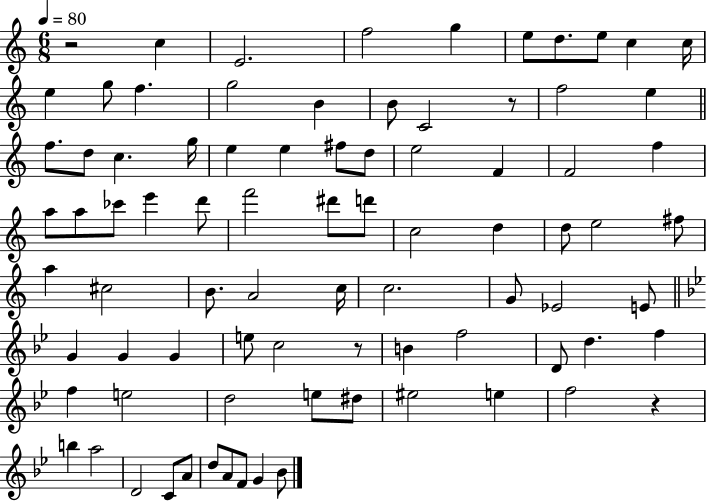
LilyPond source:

{
  \clef treble
  \numericTimeSignature
  \time 6/8
  \key c \major
  \tempo 4 = 80
  r2 c''4 | e'2. | f''2 g''4 | e''8 d''8. e''8 c''4 c''16 | \break e''4 g''8 f''4. | g''2 b'4 | b'8 c'2 r8 | f''2 e''4 | \break \bar "||" \break \key a \minor f''8. d''8 c''4. g''16 | e''4 e''4 fis''8 d''8 | e''2 f'4 | f'2 f''4 | \break a''8 a''8 ces'''8 e'''4 d'''8 | f'''2 dis'''8 d'''8 | c''2 d''4 | d''8 e''2 fis''8 | \break a''4 cis''2 | b'8. a'2 c''16 | c''2. | g'8 ees'2 e'8 | \break \bar "||" \break \key bes \major g'4 g'4 g'4 | e''8 c''2 r8 | b'4 f''2 | d'8 d''4. f''4 | \break f''4 e''2 | d''2 e''8 dis''8 | eis''2 e''4 | f''2 r4 | \break b''4 a''2 | d'2 c'8 a'8 | d''8 a'8 f'8 g'4 bes'8 | \bar "|."
}